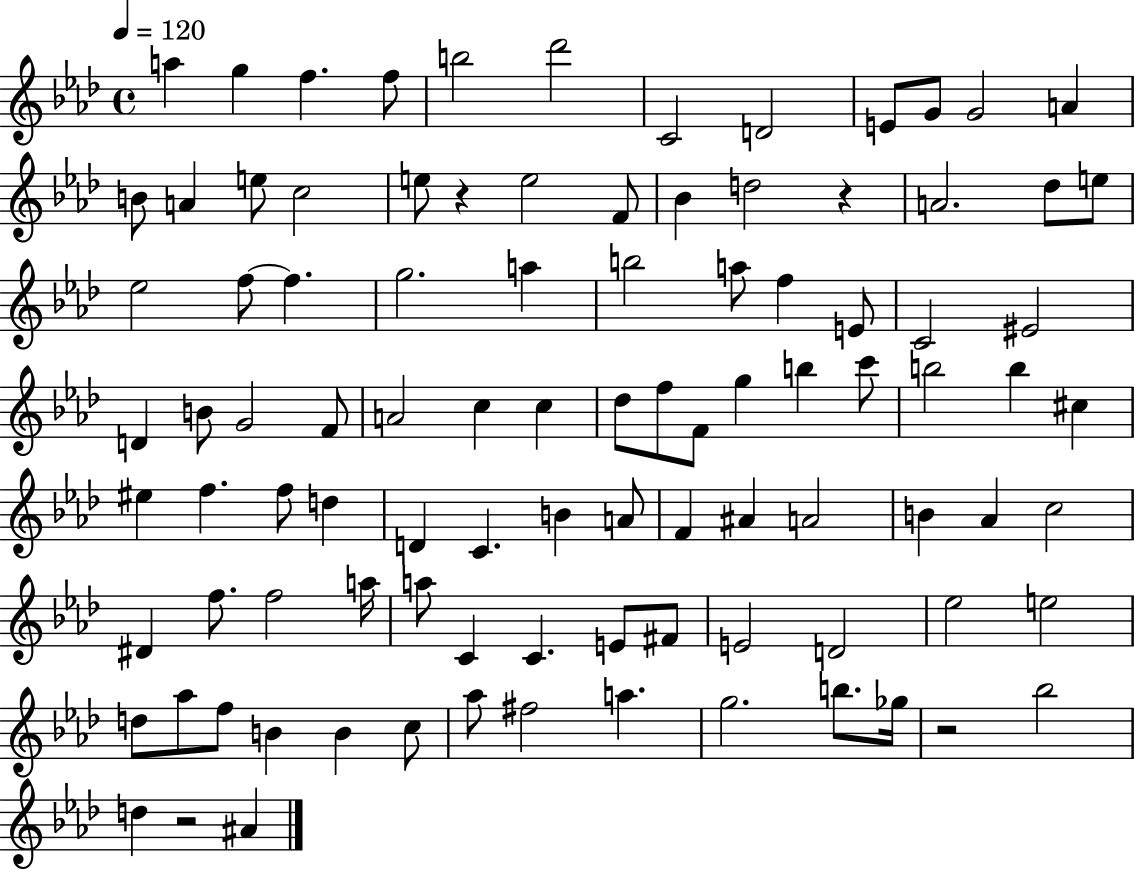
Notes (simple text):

A5/q G5/q F5/q. F5/e B5/h Db6/h C4/h D4/h E4/e G4/e G4/h A4/q B4/e A4/q E5/e C5/h E5/e R/q E5/h F4/e Bb4/q D5/h R/q A4/h. Db5/e E5/e Eb5/h F5/e F5/q. G5/h. A5/q B5/h A5/e F5/q E4/e C4/h E#4/h D4/q B4/e G4/h F4/e A4/h C5/q C5/q Db5/e F5/e F4/e G5/q B5/q C6/e B5/h B5/q C#5/q E#5/q F5/q. F5/e D5/q D4/q C4/q. B4/q A4/e F4/q A#4/q A4/h B4/q Ab4/q C5/h D#4/q F5/e. F5/h A5/s A5/e C4/q C4/q. E4/e F#4/e E4/h D4/h Eb5/h E5/h D5/e Ab5/e F5/e B4/q B4/q C5/e Ab5/e F#5/h A5/q. G5/h. B5/e. Gb5/s R/h Bb5/h D5/q R/h A#4/q